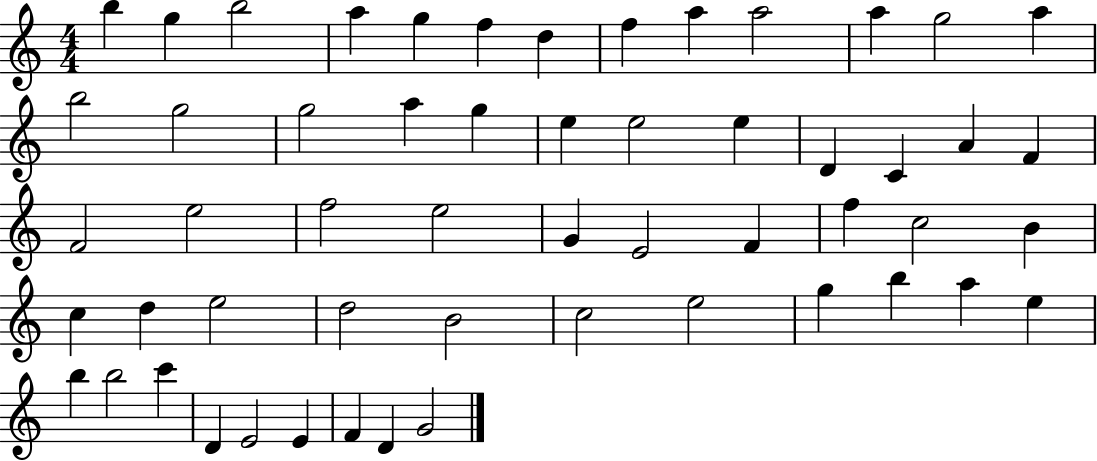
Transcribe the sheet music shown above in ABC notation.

X:1
T:
M:4/4
L:1/8
K:C
b2 g2 b4 | a2 g2 f2 d2 | f2 a2 a4 | a2 g4 a2 |
b4 g4 | g4 a2 g2 | e2 e4 e2 | D2 C2 A2 F2 |
F4 e4 | f4 e4 | G2 E4 F2 | f2 c4 B2 |
c2 d2 e4 | d4 B4 | c4 e4 | g2 b2 a2 e2 |
b2 b4 c'2 | D2 E4 E2 | F2 D2 G4 |]